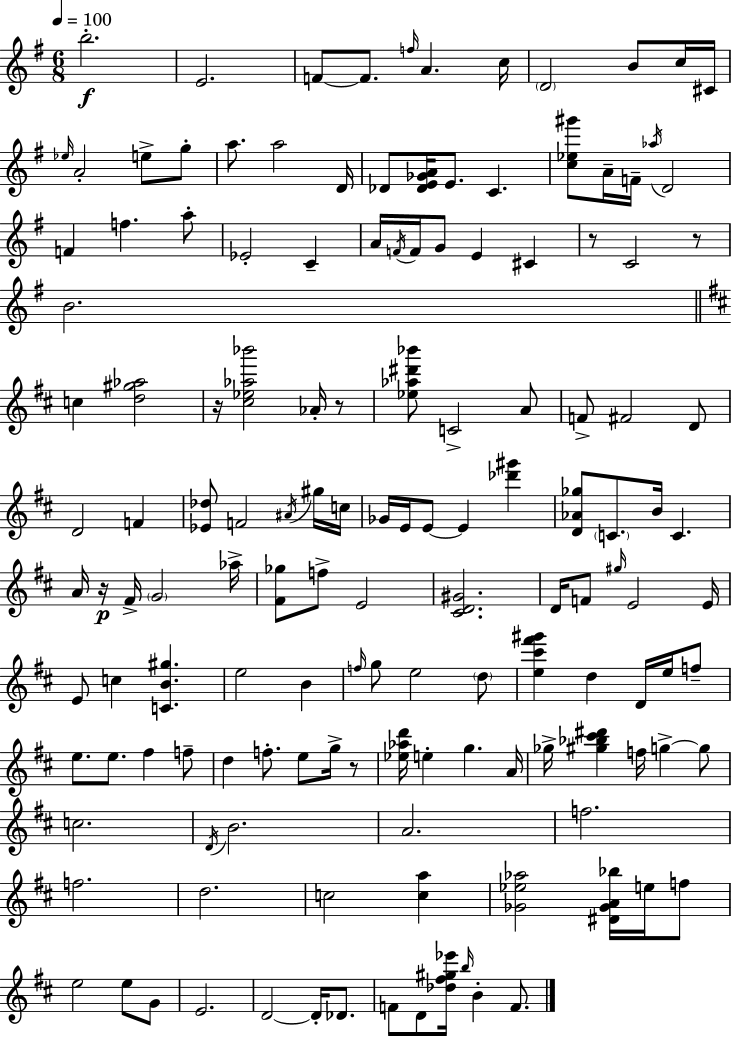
B5/h. E4/h. F4/e F4/e. {F5/s} A4/q. C5/s D4/h B4/e C5/s C#4/s {Eb5/s} A4/h E5/e G5/e A5/e. A5/h D4/s Db4/e [Db4,E4,Gb4,A4]/s E4/e. C4/q. [C5,Eb5,G#6]/e A4/s F4/s {Ab5/s} D4/h F4/q F5/q. A5/e Eb4/h C4/q A4/s {F4/s} F4/s G4/e E4/q C#4/q R/e C4/h R/e B4/h. C5/q [D5,G#5,Ab5]/h R/s [C#5,Eb5,Ab5,Bb6]/h Ab4/s R/e [Eb5,Ab5,D#6,Bb6]/e C4/h A4/e F4/e F#4/h D4/e D4/h F4/q [Eb4,Db5]/e F4/h {A#4/s} G#5/s C5/s Gb4/s E4/s E4/e E4/q [Db6,G#6]/q [D4,Ab4,Gb5]/e C4/e. B4/s C4/q. A4/s R/s F#4/s G4/h Ab5/s [F#4,Gb5]/e F5/e E4/h [C#4,D4,G#4]/h. D4/s F4/e {G#5/s} E4/h E4/s E4/e C5/q [C4,B4,G#5]/q. E5/h B4/q {F5/s} G5/e E5/h D5/e [E5,C#6,F#6,G#6]/q D5/q D4/s E5/s F5/e E5/e. E5/e. F#5/q F5/e D5/q F5/e. E5/e G5/s R/e [Eb5,Ab5,D6]/s E5/q G5/q. A4/s Gb5/s [G#5,Bb5,C#6,D#6]/q F5/s G5/q G5/e C5/h. {D4/s} B4/h. A4/h. F5/h. F5/h. D5/h. C5/h [C5,A5]/q [Gb4,Eb5,Ab5]/h [D#4,Gb4,A4,Bb5]/s E5/s F5/e E5/h E5/e G4/e E4/h. D4/h D4/s Db4/e. F4/e D4/e [Db5,F#5,G#5,Eb6]/s {B5/s} B4/q F4/e.